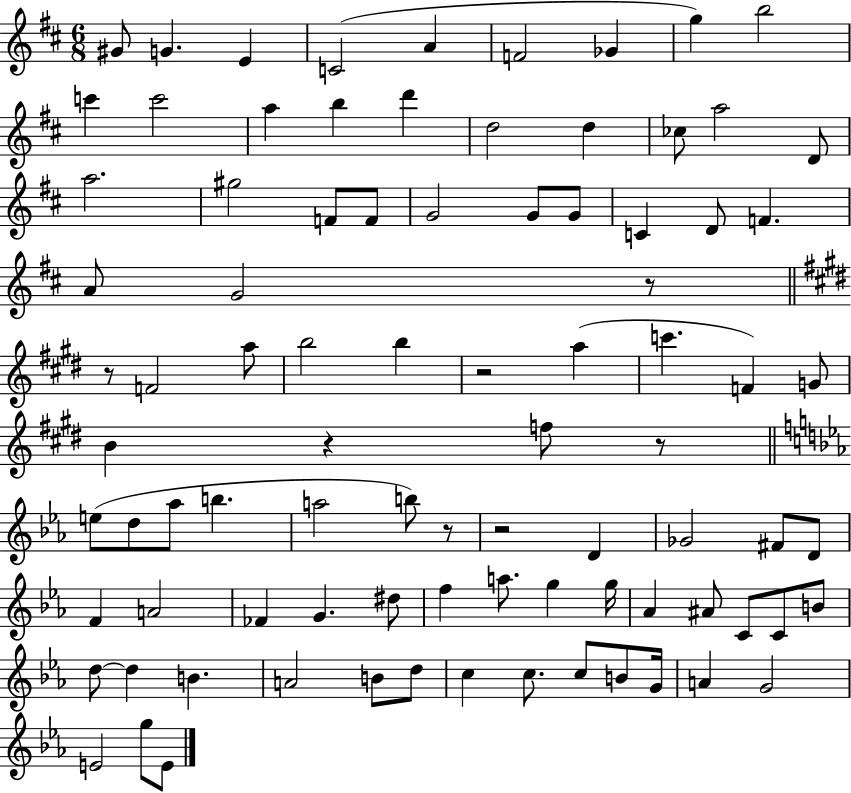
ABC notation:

X:1
T:
M:6/8
L:1/8
K:D
^G =G3 E2 | (=C4 A2 | =F4 _G2 | g2) b4 |
=c'2 =c'4 | a2 b2 d'2 | d4 d2 | _c a4 D |
a6 | ^g4 =F =F | G4 G G | =C2 D =F3 |
A G4 z ||
K:E
z =F4 a | b4 b2 | z4 (a2 | =c'3 =F2) =G |
B2 z2 =f z ||
K:Cm
(=e d a =b3 | =a4 =b) z | z4 D2 | _G4 ^F D |
F2 =A4 | _F2 G3 ^d | f2 =a3/2 g2 g/2 | A2 ^A C C =B |
d- d2 =B3 | =A4 =B d | c2 c3/2 c =B G/2 | =A2 G4 |
=E4 g =E |]